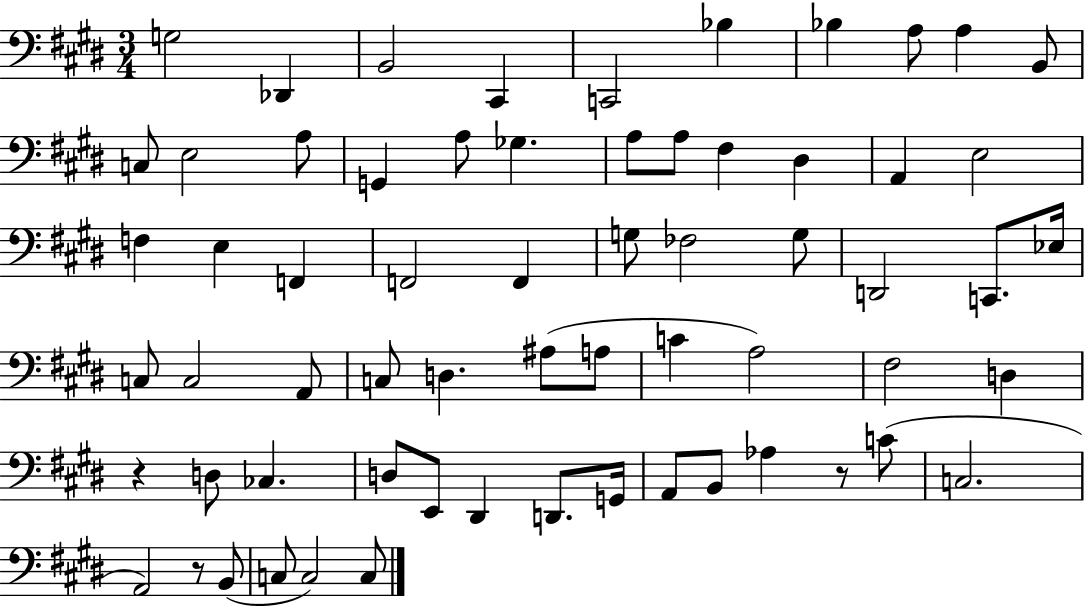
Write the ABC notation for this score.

X:1
T:
M:3/4
L:1/8
K:E clef=bass
=G,4 _D,,2 | B,,4 C,,2 | =C,,4 _B,2 | _B,2 A, A,2 =B,, |
=C, E,4 A, | =G,,2 A, _G,3 | A, A, F,2 D,2 | A,,2 E,4 |
=F,2 E,2 =F,,2 | =F,,4 =F,,2 | =G, _F,4 =G, | =D,,4 =C,,3/2 _E,/2 |
=C, =C,4 A,, | =C, =D,3 (^A, =A, | =C2 A,4) | F,4 =D,2 |
z2 =D, _C,3 | =D, E,, ^D,,2 =D,,3/2 =G,,/2 | A,, B,, _A,2 z (=C | =C,6 |
A,,4) z (B,, | =C, =C,4) =C, |]